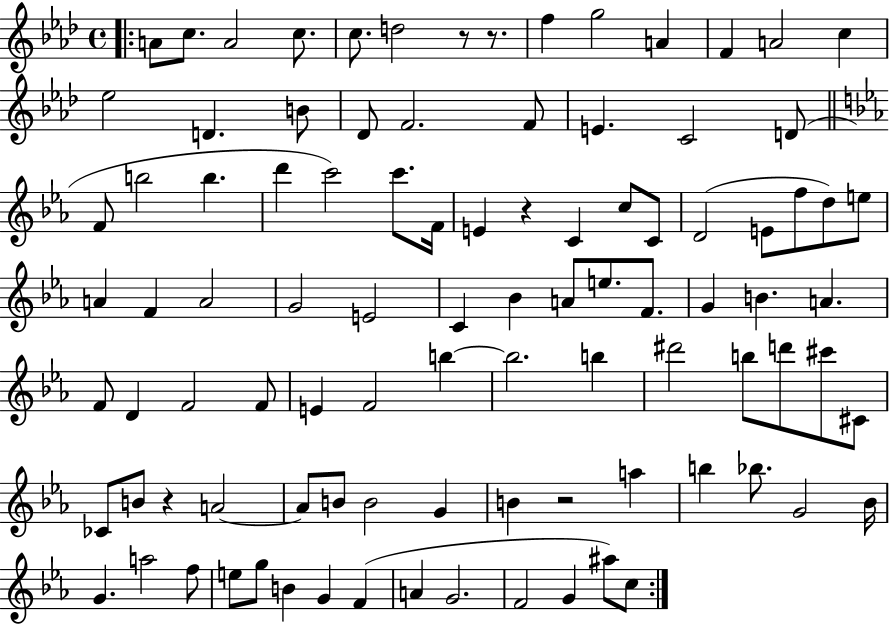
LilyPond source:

{
  \clef treble
  \time 4/4
  \defaultTimeSignature
  \key aes \major
  \repeat volta 2 { \bar ".|:" a'8 c''8. a'2 c''8. | c''8. d''2 r8 r8. | f''4 g''2 a'4 | f'4 a'2 c''4 | \break ees''2 d'4. b'8 | des'8 f'2. f'8 | e'4. c'2 d'8( | \bar "||" \break \key ees \major f'8 b''2 b''4. | d'''4 c'''2) c'''8. f'16 | e'4 r4 c'4 c''8 c'8 | d'2( e'8 f''8 d''8) e''8 | \break a'4 f'4 a'2 | g'2 e'2 | c'4 bes'4 a'8 e''8. f'8. | g'4 b'4. a'4. | \break f'8 d'4 f'2 f'8 | e'4 f'2 b''4~ | b''2. b''4 | dis'''2 b''8 d'''8 cis'''8 cis'8 | \break ces'8 b'8 r4 a'2~ | a'8 b'8 b'2 g'4 | b'4 r2 a''4 | b''4 bes''8. g'2 bes'16 | \break g'4. a''2 f''8 | e''8 g''8 b'4 g'4 f'4( | a'4 g'2. | f'2 g'4 ais''8) c''8 | \break }
}